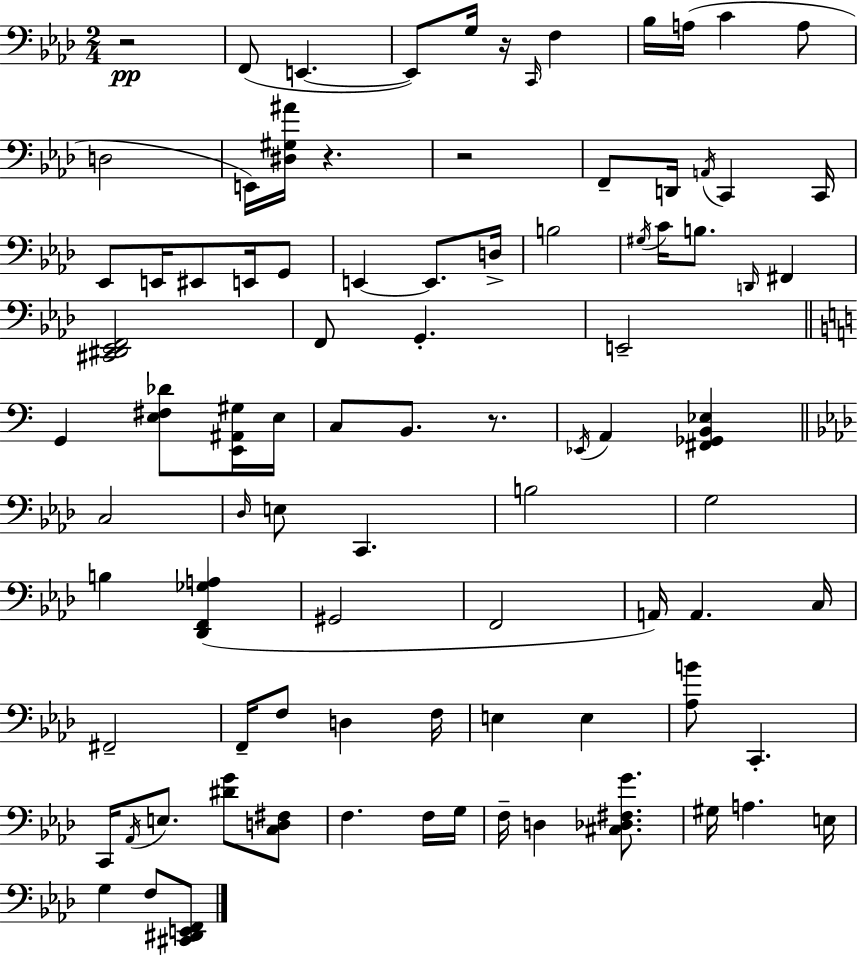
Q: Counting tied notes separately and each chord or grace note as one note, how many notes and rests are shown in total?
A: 89